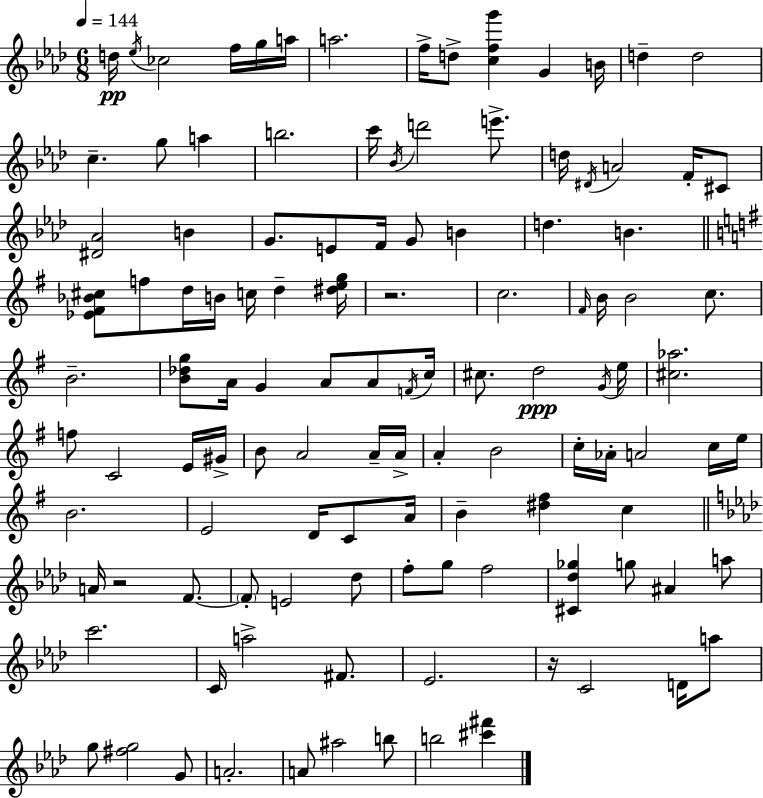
D5/s {Eb5/s} Cb5/h F5/s G5/s A5/s A5/h. F5/s D5/e [C5,F5,G6]/q G4/q B4/s D5/q D5/h C5/q. G5/e A5/q B5/h. C6/s {Bb4/s} D6/h E6/e. D5/s {D#4/s} A4/h F4/s C#4/e [D#4,Ab4]/h B4/q G4/e. E4/e F4/s G4/e B4/q D5/q. B4/q. [Eb4,F#4,Bb4,C#5]/e F5/e D5/s B4/s C5/s D5/q [D#5,E5,G5]/s R/h. C5/h. {F#4/s} B4/s B4/h C5/e. B4/h. [B4,Db5,G5]/e A4/s G4/q A4/e A4/e {F4/s} C5/s C#5/e. D5/h {G4/s} E5/s [C#5,Ab5]/h. F5/e C4/h E4/s G#4/s B4/e A4/h A4/s A4/s A4/q B4/h C5/s Ab4/s A4/h C5/s E5/s B4/h. E4/h D4/s C4/e A4/s B4/q [D#5,F#5]/q C5/q A4/s R/h F4/e. F4/e E4/h Db5/e F5/e G5/e F5/h [C#4,Db5,Gb5]/q G5/e A#4/q A5/e C6/h. C4/s A5/h F#4/e. Eb4/h. R/s C4/h D4/s A5/e G5/e [F#5,G5]/h G4/e A4/h. A4/e A#5/h B5/e B5/h [C#6,F#6]/q